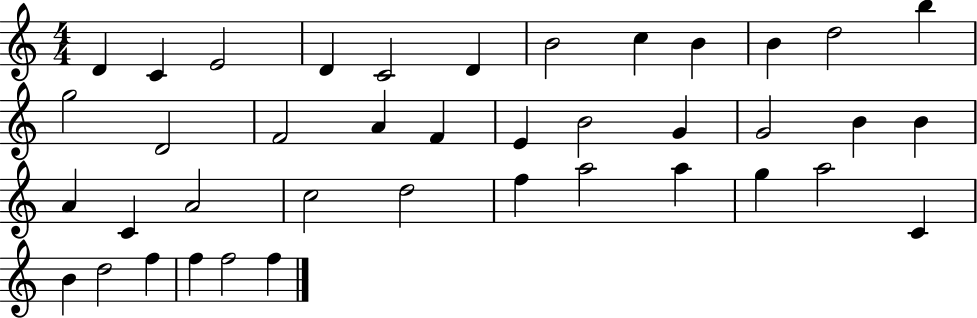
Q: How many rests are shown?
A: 0